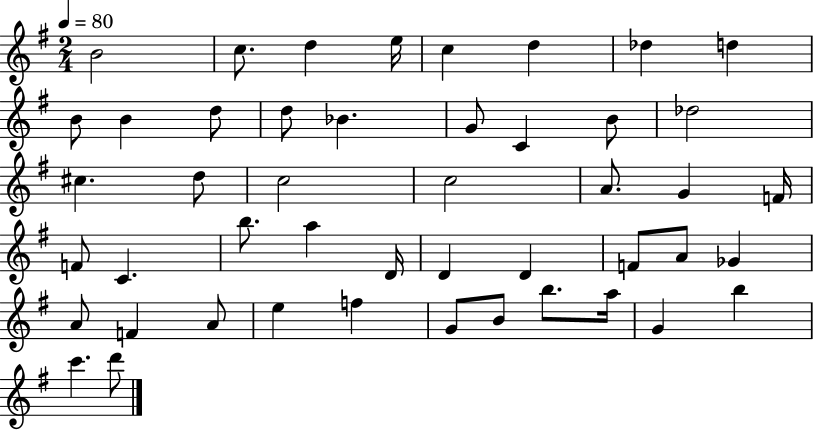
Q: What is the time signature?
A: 2/4